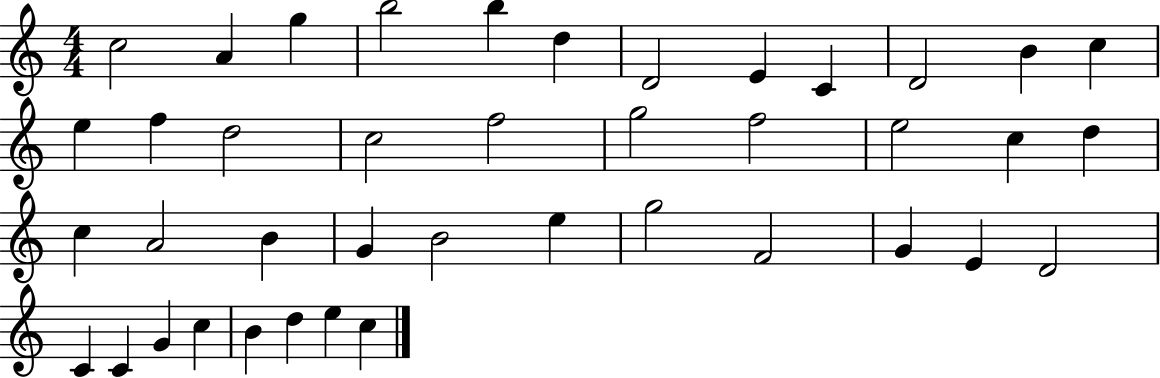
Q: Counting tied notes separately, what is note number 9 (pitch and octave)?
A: C4